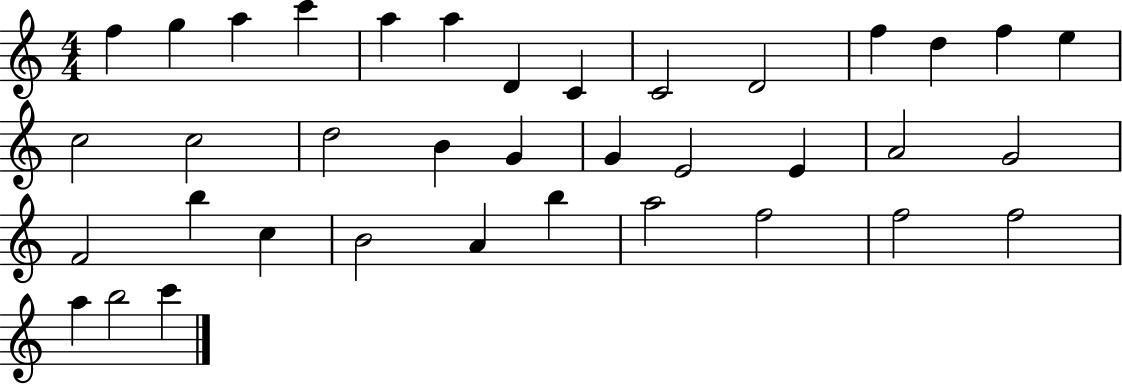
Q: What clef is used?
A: treble